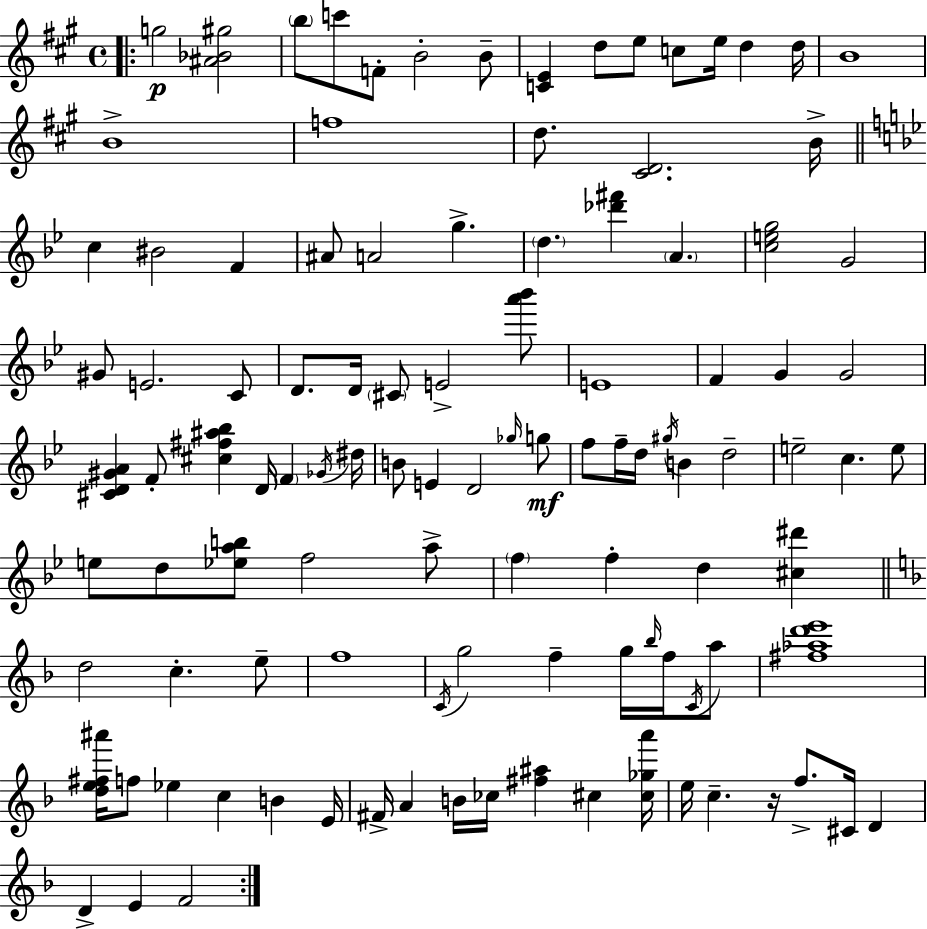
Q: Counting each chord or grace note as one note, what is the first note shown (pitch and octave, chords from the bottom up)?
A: G5